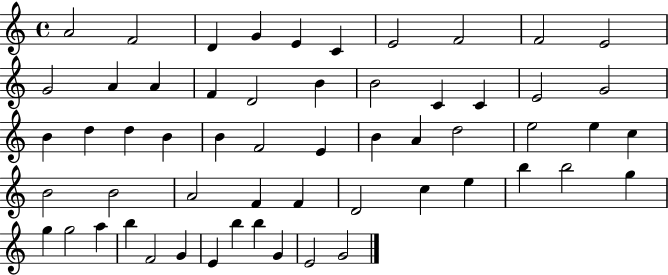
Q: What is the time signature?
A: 4/4